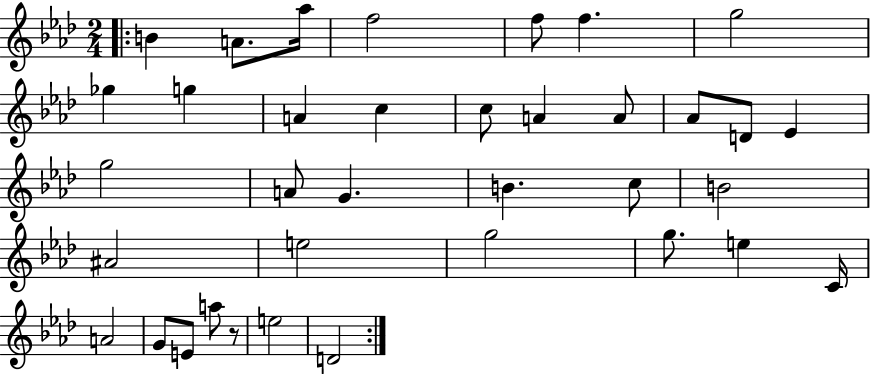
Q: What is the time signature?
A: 2/4